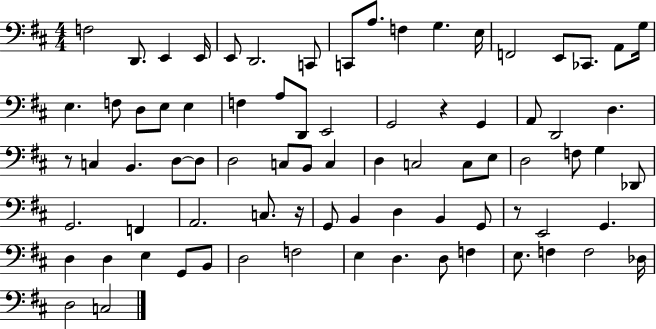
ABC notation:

X:1
T:
M:4/4
L:1/8
K:D clef=bass
=F,4 D,,3/2 E,,2 E,,/2 | E,, D,,6 =C,, | =C,, A,3/2 =F,2 G,3 E,/2 | =F,,4 E,, _C,,3/2 A,, G,/2 |
E,3 =F, D, E, E,2 | =F,2 A, D,, E,,4 | G,,4 z2 G,,2 | A,, D,,4 D,3 |
z =C,2 B,,3 D,- D, | D,4 =C, B,, =C,2 | D,2 =C,4 =C, E, | D,4 =F, G,2 _D,, |
G,,6 =F,,2 | A,,6 =C,3/2 z/2 | G,, B,,2 D,2 B,,2 G,, | z E,,4 G,,3 |
D,2 D,2 E,2 G,, B,, | D,4 =F,4 | E,2 D,3 D, =F,2 | E,3/2 =F,2 =F,4 _D,/2 |
D,4 =C,4 |]